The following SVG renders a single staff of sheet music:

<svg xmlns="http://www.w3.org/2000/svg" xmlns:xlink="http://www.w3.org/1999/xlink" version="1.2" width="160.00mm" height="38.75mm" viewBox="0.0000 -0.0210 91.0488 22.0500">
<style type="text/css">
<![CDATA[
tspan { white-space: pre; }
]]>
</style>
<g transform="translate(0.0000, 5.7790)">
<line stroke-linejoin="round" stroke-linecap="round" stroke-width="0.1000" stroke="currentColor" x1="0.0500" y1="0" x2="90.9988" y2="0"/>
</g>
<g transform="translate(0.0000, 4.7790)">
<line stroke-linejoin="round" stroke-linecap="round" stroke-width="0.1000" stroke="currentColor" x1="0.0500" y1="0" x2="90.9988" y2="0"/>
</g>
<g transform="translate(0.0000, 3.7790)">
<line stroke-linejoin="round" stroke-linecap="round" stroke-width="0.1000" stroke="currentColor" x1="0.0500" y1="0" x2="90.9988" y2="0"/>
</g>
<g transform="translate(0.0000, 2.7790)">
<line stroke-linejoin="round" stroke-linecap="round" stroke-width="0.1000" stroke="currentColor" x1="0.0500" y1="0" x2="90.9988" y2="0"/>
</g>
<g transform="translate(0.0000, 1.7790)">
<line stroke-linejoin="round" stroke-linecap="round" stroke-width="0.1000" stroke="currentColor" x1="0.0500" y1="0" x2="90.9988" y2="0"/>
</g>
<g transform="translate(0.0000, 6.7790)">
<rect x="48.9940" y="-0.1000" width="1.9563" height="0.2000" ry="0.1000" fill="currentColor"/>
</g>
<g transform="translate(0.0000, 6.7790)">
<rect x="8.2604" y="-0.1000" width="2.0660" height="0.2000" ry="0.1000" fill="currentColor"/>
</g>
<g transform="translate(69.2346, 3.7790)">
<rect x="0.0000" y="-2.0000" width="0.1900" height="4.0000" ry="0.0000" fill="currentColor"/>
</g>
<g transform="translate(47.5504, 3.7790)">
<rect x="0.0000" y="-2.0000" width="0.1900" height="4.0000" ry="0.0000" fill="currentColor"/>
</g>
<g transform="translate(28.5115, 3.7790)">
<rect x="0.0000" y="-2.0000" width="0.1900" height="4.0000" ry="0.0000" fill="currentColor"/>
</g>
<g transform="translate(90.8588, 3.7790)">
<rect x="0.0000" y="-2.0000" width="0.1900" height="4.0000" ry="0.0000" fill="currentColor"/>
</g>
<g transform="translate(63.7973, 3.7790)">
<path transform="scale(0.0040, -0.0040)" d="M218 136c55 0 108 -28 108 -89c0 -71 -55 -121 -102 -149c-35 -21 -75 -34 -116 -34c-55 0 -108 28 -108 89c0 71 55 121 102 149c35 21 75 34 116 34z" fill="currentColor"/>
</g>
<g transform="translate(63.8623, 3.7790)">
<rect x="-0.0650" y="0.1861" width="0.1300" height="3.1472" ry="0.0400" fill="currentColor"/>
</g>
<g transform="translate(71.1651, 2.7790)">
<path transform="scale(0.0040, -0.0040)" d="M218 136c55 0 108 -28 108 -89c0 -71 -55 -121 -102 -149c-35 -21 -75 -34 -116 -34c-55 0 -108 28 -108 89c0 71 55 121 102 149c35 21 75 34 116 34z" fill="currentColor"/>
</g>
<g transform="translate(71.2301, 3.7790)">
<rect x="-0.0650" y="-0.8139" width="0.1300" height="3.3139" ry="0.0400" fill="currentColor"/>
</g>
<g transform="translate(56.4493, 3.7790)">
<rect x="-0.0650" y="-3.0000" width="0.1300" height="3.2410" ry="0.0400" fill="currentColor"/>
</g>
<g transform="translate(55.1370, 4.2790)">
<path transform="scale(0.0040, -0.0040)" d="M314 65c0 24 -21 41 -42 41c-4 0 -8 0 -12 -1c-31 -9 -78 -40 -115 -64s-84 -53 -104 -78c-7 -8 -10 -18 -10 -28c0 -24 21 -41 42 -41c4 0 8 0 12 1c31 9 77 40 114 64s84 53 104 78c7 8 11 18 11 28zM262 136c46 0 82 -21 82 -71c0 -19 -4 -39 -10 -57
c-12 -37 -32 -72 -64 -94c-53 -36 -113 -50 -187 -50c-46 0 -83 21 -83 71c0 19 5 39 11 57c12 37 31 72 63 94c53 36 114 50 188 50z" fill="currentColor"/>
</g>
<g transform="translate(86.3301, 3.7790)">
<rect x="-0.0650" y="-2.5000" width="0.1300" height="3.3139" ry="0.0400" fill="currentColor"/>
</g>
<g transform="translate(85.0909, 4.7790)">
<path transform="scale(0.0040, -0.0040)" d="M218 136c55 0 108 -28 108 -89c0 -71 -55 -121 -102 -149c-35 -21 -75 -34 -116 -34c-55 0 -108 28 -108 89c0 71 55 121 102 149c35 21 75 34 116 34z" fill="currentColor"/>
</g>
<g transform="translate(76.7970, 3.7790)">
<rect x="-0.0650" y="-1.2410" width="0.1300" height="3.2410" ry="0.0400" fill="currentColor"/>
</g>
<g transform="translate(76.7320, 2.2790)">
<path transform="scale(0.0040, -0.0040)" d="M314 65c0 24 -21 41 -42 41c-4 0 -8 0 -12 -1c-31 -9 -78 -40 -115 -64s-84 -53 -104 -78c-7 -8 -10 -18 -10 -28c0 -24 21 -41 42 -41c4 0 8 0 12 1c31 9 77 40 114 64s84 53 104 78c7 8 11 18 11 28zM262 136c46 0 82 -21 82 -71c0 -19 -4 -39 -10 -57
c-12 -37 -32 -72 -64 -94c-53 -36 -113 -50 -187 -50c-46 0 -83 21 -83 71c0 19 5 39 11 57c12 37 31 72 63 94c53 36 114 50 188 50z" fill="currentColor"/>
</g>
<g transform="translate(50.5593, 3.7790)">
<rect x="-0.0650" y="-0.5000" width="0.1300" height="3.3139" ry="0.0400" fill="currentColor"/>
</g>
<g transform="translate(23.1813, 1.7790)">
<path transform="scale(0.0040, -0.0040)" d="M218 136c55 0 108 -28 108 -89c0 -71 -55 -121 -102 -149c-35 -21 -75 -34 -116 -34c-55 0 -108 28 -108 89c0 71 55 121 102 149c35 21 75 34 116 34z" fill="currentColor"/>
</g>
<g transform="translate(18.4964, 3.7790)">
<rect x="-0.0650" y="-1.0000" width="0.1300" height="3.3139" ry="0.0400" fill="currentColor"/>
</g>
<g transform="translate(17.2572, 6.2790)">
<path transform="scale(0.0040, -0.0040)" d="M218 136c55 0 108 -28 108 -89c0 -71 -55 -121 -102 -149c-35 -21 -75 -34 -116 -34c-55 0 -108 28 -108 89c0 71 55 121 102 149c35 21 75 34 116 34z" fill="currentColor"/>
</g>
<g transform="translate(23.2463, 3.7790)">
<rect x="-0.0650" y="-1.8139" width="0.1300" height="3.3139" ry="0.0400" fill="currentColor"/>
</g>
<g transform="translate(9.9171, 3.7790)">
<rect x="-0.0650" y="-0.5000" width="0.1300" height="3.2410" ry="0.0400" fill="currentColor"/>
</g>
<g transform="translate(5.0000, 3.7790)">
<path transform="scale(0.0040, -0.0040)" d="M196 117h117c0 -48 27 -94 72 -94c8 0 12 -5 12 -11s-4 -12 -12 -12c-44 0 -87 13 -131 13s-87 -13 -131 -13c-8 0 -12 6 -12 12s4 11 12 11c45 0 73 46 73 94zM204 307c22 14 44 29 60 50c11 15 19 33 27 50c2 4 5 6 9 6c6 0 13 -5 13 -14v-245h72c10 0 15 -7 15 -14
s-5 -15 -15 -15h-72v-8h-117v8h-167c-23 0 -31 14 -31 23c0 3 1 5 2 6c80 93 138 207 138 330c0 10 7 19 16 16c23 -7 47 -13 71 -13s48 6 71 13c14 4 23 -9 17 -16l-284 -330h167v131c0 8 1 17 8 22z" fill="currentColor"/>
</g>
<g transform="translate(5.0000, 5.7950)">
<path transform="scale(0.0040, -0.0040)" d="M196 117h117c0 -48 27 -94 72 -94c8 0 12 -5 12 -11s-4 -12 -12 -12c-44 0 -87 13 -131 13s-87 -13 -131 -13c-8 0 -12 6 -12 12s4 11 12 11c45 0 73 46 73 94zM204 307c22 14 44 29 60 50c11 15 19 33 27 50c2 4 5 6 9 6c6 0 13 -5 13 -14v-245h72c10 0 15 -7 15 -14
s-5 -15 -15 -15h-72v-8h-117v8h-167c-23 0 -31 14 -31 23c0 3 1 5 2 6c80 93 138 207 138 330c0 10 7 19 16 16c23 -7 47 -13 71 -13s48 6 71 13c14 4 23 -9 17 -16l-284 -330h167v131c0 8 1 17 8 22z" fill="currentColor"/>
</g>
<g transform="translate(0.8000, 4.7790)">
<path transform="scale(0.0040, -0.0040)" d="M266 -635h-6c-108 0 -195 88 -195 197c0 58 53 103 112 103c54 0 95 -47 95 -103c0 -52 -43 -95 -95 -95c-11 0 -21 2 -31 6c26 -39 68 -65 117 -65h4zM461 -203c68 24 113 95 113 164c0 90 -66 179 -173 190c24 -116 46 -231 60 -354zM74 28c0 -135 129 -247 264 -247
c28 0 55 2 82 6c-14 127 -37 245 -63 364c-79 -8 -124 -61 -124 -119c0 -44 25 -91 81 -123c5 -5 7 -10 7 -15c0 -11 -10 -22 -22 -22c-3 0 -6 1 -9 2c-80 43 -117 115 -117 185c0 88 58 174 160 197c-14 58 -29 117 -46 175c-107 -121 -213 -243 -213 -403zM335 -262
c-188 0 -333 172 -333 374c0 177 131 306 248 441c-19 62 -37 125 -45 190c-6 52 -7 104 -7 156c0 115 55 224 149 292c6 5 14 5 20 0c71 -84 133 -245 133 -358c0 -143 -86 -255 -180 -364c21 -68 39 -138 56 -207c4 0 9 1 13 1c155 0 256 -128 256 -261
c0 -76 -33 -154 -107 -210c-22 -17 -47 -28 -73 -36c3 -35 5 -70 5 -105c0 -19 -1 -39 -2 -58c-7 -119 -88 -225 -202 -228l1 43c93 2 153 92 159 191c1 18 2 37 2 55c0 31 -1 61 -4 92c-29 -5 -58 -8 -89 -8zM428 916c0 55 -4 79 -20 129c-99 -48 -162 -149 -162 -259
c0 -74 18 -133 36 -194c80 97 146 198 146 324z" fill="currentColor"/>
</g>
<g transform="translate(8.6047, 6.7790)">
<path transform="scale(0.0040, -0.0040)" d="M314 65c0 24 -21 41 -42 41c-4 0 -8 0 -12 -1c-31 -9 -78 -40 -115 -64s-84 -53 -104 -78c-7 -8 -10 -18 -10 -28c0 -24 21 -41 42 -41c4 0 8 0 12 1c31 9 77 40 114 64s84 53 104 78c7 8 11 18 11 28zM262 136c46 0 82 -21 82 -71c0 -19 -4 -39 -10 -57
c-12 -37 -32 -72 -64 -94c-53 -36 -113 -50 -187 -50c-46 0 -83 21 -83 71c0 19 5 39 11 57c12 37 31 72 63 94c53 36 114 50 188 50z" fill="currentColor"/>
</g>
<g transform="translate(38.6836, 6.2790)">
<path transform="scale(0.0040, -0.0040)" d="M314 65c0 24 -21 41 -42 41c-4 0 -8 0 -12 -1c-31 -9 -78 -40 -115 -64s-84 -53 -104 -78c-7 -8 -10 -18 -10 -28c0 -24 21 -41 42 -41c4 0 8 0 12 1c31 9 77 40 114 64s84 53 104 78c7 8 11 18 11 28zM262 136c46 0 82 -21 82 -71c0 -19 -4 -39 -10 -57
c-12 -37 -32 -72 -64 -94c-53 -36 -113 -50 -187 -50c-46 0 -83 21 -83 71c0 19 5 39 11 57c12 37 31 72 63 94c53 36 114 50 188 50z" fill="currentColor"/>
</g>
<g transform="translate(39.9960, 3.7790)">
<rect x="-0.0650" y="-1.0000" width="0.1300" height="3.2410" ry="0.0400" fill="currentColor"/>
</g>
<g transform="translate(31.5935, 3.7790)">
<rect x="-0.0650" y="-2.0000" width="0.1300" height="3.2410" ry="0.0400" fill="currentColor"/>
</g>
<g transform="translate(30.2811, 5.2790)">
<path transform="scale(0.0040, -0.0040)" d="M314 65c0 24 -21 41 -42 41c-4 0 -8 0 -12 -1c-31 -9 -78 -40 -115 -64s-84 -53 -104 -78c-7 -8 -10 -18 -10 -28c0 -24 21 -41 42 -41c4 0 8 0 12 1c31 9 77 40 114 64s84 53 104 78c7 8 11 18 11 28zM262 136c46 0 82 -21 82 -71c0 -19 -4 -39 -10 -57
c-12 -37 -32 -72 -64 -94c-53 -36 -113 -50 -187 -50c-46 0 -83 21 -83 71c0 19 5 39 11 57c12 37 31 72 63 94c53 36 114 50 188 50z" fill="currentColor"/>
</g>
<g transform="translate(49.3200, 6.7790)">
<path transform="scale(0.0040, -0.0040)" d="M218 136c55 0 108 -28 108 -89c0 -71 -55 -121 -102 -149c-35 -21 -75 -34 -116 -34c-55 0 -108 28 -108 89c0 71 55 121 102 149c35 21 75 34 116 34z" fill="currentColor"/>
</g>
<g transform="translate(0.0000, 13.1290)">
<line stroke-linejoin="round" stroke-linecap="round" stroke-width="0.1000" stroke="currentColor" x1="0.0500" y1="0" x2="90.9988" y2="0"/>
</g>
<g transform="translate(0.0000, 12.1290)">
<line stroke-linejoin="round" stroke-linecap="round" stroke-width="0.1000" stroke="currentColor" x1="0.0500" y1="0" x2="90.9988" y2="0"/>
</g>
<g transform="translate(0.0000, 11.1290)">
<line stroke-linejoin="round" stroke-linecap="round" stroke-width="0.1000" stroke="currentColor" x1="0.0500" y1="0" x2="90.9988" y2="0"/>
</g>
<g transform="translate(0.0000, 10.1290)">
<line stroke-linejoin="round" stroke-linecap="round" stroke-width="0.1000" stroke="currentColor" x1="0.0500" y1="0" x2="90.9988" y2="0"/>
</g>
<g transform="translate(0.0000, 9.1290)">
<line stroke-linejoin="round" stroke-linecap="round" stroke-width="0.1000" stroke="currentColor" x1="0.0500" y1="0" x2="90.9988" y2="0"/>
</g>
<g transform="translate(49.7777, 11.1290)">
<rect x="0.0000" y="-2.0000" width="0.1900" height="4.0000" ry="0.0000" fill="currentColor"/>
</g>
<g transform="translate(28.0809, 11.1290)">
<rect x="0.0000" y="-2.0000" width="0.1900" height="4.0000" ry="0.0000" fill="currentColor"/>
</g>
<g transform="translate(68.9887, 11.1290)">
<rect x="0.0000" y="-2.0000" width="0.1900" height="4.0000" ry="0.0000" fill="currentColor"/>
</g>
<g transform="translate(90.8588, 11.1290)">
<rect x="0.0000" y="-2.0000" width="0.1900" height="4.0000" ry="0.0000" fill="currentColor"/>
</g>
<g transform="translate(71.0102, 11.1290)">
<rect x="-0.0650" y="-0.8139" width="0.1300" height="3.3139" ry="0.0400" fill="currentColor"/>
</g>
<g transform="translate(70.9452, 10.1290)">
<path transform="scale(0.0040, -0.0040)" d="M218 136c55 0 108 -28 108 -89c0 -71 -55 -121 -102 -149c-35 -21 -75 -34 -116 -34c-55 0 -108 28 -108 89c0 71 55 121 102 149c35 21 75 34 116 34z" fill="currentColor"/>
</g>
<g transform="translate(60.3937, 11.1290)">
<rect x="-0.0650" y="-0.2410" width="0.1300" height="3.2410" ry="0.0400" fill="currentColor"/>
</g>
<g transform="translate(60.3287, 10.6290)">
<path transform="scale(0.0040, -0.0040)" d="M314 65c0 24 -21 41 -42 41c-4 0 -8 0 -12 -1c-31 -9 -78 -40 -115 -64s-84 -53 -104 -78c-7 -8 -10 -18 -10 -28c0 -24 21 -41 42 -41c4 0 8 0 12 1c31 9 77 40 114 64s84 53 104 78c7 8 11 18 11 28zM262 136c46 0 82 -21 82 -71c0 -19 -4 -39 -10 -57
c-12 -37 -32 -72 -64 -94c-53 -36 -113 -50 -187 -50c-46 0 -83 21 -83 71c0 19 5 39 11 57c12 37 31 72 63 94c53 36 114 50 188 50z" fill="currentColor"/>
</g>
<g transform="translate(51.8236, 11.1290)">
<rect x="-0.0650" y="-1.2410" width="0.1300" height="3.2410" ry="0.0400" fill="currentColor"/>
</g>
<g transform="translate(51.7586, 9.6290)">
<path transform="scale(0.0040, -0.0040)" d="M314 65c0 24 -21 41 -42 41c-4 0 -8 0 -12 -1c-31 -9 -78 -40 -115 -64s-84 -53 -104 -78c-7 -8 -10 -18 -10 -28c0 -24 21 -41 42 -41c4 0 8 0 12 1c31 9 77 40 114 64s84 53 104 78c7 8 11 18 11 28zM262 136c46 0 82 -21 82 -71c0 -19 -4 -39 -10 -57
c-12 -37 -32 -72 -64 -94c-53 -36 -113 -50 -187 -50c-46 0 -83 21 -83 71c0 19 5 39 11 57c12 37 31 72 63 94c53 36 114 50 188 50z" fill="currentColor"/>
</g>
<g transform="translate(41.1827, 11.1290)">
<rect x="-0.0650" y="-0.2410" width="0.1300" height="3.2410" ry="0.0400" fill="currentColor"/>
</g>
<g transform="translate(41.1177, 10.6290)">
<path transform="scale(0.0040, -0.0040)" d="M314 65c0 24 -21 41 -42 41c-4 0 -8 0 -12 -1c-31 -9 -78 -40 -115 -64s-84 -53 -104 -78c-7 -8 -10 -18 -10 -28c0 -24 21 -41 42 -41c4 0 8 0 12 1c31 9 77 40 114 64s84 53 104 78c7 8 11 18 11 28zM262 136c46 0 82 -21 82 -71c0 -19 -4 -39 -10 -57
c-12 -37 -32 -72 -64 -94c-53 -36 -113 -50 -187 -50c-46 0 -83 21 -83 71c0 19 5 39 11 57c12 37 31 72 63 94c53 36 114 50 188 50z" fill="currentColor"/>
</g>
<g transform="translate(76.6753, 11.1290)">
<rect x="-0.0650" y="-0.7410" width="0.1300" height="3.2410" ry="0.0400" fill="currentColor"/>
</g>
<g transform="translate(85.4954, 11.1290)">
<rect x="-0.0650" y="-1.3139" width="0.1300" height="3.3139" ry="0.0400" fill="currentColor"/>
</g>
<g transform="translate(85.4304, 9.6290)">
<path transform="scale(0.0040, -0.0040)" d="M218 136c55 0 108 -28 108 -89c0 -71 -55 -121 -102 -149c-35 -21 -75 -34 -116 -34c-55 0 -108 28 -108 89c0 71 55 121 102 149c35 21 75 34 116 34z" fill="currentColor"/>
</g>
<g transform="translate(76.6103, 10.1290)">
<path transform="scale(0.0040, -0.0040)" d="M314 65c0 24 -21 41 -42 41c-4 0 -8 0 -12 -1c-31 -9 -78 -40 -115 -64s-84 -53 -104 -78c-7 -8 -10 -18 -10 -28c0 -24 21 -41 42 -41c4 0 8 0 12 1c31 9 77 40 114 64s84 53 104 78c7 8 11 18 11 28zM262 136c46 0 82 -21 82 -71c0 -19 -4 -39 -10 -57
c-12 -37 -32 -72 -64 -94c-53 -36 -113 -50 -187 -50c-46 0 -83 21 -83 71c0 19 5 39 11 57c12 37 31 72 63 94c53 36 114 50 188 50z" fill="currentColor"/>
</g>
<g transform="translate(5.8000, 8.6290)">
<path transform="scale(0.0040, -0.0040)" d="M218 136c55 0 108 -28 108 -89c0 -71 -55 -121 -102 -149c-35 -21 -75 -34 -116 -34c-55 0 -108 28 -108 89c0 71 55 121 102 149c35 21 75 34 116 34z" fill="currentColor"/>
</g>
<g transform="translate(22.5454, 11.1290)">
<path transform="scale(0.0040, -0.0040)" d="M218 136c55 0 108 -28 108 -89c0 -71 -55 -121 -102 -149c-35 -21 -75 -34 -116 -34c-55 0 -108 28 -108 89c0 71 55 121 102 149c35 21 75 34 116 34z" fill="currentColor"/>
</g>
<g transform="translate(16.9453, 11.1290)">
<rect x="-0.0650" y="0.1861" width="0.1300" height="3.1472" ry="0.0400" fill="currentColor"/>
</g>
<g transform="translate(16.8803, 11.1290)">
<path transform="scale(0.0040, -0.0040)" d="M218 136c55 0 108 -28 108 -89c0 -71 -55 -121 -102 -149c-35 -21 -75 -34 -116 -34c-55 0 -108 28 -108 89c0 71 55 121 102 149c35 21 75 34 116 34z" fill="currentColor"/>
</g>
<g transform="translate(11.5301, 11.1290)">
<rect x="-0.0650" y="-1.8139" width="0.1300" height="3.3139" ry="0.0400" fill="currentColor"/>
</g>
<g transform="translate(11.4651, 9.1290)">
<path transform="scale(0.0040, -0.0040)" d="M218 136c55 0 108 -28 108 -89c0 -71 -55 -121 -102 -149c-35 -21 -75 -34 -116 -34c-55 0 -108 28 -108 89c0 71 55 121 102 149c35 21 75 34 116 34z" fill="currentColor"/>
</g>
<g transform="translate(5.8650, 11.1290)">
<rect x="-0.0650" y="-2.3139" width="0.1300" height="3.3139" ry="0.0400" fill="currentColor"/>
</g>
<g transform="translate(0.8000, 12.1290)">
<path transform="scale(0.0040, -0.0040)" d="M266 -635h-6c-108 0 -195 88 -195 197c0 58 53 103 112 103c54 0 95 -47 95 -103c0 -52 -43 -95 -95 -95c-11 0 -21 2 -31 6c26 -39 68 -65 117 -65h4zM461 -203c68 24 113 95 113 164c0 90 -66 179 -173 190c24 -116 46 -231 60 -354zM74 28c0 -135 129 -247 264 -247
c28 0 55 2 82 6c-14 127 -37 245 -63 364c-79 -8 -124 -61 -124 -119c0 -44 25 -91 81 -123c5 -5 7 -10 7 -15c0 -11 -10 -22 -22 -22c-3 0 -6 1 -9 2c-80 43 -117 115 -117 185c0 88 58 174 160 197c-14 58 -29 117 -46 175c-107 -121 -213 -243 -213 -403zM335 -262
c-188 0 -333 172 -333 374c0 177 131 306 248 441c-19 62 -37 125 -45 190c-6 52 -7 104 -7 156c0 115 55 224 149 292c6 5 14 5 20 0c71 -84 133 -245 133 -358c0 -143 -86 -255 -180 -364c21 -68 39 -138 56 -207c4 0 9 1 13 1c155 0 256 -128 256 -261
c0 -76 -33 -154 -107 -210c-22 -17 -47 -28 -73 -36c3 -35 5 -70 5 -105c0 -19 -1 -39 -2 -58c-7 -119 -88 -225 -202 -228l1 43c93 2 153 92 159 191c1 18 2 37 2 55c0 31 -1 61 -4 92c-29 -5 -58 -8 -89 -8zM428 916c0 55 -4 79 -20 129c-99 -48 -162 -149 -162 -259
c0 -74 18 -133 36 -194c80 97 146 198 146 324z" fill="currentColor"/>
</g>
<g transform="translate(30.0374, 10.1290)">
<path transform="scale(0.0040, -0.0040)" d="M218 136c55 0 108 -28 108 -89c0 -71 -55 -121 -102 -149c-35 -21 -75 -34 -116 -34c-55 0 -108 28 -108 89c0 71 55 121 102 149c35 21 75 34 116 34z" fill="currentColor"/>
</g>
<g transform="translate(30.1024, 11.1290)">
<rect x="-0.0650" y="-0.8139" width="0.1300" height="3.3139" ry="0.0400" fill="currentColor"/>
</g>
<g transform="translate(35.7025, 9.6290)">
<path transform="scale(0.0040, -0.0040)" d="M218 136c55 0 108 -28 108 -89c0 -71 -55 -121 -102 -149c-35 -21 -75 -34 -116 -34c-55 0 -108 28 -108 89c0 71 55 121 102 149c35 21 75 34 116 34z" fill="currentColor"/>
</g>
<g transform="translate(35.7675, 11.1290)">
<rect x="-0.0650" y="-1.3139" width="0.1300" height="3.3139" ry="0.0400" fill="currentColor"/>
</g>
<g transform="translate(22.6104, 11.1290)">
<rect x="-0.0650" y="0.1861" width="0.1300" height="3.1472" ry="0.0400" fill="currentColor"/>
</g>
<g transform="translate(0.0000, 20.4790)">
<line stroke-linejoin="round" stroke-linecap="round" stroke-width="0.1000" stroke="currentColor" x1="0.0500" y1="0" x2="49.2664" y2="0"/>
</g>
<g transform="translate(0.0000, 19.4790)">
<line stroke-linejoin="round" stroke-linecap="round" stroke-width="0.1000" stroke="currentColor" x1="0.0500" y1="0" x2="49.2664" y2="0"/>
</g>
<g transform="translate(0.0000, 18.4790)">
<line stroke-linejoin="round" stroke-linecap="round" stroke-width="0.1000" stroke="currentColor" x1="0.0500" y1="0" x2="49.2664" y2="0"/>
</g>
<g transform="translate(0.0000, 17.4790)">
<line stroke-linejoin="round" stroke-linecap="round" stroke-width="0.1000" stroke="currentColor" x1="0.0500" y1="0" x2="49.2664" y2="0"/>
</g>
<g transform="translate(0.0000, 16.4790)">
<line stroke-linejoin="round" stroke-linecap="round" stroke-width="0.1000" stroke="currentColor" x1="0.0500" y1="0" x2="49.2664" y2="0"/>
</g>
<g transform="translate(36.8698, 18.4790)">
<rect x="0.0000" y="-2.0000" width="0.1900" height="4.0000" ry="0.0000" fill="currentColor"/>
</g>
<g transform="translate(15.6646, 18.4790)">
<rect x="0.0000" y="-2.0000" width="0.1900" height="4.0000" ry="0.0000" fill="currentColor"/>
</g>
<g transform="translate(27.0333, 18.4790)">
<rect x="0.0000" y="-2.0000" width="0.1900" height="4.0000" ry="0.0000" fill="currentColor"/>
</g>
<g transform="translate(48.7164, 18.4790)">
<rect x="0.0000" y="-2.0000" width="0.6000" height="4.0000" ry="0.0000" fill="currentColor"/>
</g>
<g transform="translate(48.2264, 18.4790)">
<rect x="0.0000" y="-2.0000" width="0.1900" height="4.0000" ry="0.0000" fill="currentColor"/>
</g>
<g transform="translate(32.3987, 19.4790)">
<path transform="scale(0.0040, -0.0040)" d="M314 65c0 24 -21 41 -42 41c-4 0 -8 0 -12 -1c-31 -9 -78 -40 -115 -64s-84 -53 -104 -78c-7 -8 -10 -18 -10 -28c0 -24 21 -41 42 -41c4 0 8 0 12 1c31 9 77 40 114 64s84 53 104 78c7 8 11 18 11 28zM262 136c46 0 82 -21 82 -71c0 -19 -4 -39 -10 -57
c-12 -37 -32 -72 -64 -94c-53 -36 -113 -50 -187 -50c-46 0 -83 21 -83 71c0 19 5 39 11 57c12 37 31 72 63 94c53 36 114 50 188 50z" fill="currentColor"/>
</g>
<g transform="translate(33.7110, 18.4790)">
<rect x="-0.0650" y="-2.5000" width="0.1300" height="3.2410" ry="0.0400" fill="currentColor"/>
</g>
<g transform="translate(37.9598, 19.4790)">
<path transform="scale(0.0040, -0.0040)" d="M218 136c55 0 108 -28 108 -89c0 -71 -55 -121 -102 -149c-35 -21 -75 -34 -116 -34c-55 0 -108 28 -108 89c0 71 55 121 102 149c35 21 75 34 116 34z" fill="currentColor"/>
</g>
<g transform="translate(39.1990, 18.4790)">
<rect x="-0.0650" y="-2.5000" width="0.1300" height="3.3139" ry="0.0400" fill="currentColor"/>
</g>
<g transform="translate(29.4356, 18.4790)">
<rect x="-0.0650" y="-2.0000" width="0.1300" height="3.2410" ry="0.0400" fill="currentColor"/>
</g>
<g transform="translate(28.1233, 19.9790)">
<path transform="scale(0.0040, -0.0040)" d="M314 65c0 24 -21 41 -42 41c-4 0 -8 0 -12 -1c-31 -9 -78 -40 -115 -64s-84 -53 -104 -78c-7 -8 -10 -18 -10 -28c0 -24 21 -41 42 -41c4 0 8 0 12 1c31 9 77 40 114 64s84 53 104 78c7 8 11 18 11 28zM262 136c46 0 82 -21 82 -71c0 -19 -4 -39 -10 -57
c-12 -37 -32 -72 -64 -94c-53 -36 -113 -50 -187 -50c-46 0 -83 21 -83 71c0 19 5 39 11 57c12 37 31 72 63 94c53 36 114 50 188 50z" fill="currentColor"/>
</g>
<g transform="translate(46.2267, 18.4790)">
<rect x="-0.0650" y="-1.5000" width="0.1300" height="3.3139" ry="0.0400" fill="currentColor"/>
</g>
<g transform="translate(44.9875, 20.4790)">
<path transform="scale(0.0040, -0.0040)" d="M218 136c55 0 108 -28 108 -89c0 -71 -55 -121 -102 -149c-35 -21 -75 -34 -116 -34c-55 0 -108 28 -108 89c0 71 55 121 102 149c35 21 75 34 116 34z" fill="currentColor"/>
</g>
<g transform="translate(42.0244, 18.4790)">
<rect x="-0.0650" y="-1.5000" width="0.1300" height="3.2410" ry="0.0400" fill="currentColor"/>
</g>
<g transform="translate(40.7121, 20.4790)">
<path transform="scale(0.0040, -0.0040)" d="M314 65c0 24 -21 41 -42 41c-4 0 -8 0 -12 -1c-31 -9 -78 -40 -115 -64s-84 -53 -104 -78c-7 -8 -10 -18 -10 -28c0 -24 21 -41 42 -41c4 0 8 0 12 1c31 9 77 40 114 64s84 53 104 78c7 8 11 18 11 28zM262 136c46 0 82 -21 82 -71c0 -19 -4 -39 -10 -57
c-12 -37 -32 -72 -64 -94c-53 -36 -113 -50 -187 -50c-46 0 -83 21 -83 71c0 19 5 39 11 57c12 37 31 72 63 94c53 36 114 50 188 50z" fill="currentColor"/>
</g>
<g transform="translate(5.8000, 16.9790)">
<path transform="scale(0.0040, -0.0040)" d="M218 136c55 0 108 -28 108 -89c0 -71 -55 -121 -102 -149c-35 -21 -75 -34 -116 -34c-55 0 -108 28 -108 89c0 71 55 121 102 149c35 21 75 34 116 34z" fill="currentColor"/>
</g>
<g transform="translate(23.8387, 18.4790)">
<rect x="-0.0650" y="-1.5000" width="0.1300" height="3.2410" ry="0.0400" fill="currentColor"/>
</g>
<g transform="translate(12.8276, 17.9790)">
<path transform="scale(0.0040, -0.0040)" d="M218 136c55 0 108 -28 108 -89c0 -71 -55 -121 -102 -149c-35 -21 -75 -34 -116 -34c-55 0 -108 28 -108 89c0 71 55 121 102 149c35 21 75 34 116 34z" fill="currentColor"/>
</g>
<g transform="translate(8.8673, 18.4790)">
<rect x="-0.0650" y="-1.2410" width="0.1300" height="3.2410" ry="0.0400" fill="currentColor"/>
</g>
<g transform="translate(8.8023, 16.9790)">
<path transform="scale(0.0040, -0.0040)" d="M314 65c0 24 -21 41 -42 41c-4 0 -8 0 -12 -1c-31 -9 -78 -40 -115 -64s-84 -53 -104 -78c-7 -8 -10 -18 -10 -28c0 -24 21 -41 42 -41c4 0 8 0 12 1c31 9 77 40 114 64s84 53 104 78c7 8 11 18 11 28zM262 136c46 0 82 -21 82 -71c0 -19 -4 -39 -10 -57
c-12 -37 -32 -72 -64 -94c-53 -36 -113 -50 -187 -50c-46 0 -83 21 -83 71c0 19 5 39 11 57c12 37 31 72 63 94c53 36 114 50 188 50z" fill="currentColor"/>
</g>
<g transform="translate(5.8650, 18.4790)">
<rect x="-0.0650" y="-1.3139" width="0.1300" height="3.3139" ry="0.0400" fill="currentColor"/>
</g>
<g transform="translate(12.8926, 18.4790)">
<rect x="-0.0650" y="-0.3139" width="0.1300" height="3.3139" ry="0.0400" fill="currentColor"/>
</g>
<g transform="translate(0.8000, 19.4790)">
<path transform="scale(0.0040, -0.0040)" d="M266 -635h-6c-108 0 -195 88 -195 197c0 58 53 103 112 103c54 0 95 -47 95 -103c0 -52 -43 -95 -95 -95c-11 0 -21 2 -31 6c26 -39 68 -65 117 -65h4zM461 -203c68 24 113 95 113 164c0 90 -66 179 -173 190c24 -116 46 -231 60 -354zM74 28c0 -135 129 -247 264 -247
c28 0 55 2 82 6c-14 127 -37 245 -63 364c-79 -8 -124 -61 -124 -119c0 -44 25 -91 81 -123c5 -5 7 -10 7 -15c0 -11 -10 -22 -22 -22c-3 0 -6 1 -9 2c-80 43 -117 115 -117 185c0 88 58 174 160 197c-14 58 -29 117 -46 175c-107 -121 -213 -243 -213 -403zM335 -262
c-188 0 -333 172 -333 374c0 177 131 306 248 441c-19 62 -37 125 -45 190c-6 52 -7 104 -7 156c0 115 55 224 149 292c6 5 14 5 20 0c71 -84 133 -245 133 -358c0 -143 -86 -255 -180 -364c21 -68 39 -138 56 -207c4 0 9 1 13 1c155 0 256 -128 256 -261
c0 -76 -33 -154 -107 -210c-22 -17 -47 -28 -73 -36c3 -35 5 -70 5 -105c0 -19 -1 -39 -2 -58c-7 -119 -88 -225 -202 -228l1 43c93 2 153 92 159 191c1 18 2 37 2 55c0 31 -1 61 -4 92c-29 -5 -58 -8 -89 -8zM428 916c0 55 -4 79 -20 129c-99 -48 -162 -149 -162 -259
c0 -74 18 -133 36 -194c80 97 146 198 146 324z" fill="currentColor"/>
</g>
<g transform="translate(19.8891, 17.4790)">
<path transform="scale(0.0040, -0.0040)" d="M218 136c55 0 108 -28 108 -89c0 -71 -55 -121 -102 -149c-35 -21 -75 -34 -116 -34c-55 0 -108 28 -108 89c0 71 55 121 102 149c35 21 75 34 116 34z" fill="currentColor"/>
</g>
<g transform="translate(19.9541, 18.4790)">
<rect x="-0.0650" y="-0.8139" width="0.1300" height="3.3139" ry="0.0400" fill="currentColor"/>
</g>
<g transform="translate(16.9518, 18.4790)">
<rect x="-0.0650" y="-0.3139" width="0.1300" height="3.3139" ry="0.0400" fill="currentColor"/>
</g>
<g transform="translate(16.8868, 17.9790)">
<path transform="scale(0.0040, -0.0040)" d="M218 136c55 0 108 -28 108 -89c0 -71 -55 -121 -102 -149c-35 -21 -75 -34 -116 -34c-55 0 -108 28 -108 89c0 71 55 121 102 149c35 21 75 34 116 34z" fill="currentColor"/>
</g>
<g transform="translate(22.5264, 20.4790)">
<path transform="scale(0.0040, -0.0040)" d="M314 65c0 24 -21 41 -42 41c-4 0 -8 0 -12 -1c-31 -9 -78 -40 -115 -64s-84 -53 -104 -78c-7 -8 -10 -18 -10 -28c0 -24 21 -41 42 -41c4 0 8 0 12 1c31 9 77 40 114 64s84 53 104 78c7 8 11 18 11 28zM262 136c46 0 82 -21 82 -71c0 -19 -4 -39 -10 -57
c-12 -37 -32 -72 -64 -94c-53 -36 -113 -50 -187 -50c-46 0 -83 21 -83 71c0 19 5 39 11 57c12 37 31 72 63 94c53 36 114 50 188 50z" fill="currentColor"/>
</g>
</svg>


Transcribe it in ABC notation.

X:1
T:
M:4/4
L:1/8
K:C
C4 D2 f2 | F4 D4 | C2 A4 B2 | d2 e4 G2 |
g2 f2 B2 B2 | d2 e2 c4 | e4 c4 | d2 d4 e2 |
e2 e4 c2 | c2 d2 E4 | F4 G4 | G2 E4 E2 |]